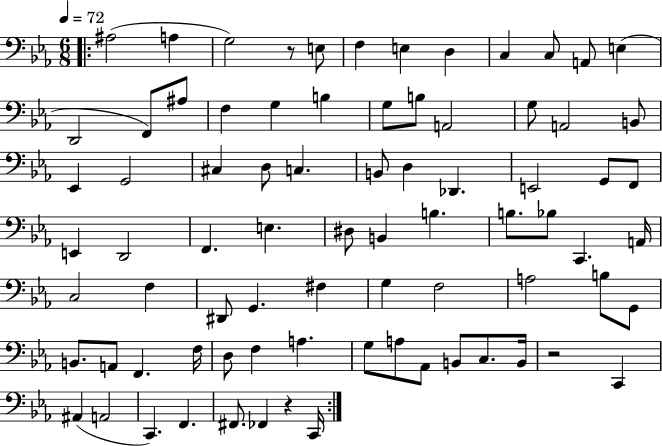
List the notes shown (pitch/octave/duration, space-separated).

A#3/h A3/q G3/h R/e E3/e F3/q E3/q D3/q C3/q C3/e A2/e E3/q D2/h F2/e A#3/e F3/q G3/q B3/q G3/e B3/e A2/h G3/e A2/h B2/e Eb2/q G2/h C#3/q D3/e C3/q. B2/e D3/q Db2/q. E2/h G2/e F2/e E2/q D2/h F2/q. E3/q. D#3/e B2/q B3/q. B3/e. Bb3/e C2/q. A2/s C3/h F3/q D#2/e G2/q. F#3/q G3/q F3/h A3/h B3/e G2/e B2/e. A2/e F2/q. F3/s D3/e F3/q A3/q. G3/e A3/e Ab2/e B2/e C3/e. B2/s R/h C2/q A#2/q A2/h C2/q. F2/q. F#2/e. Fb2/q R/q C2/s